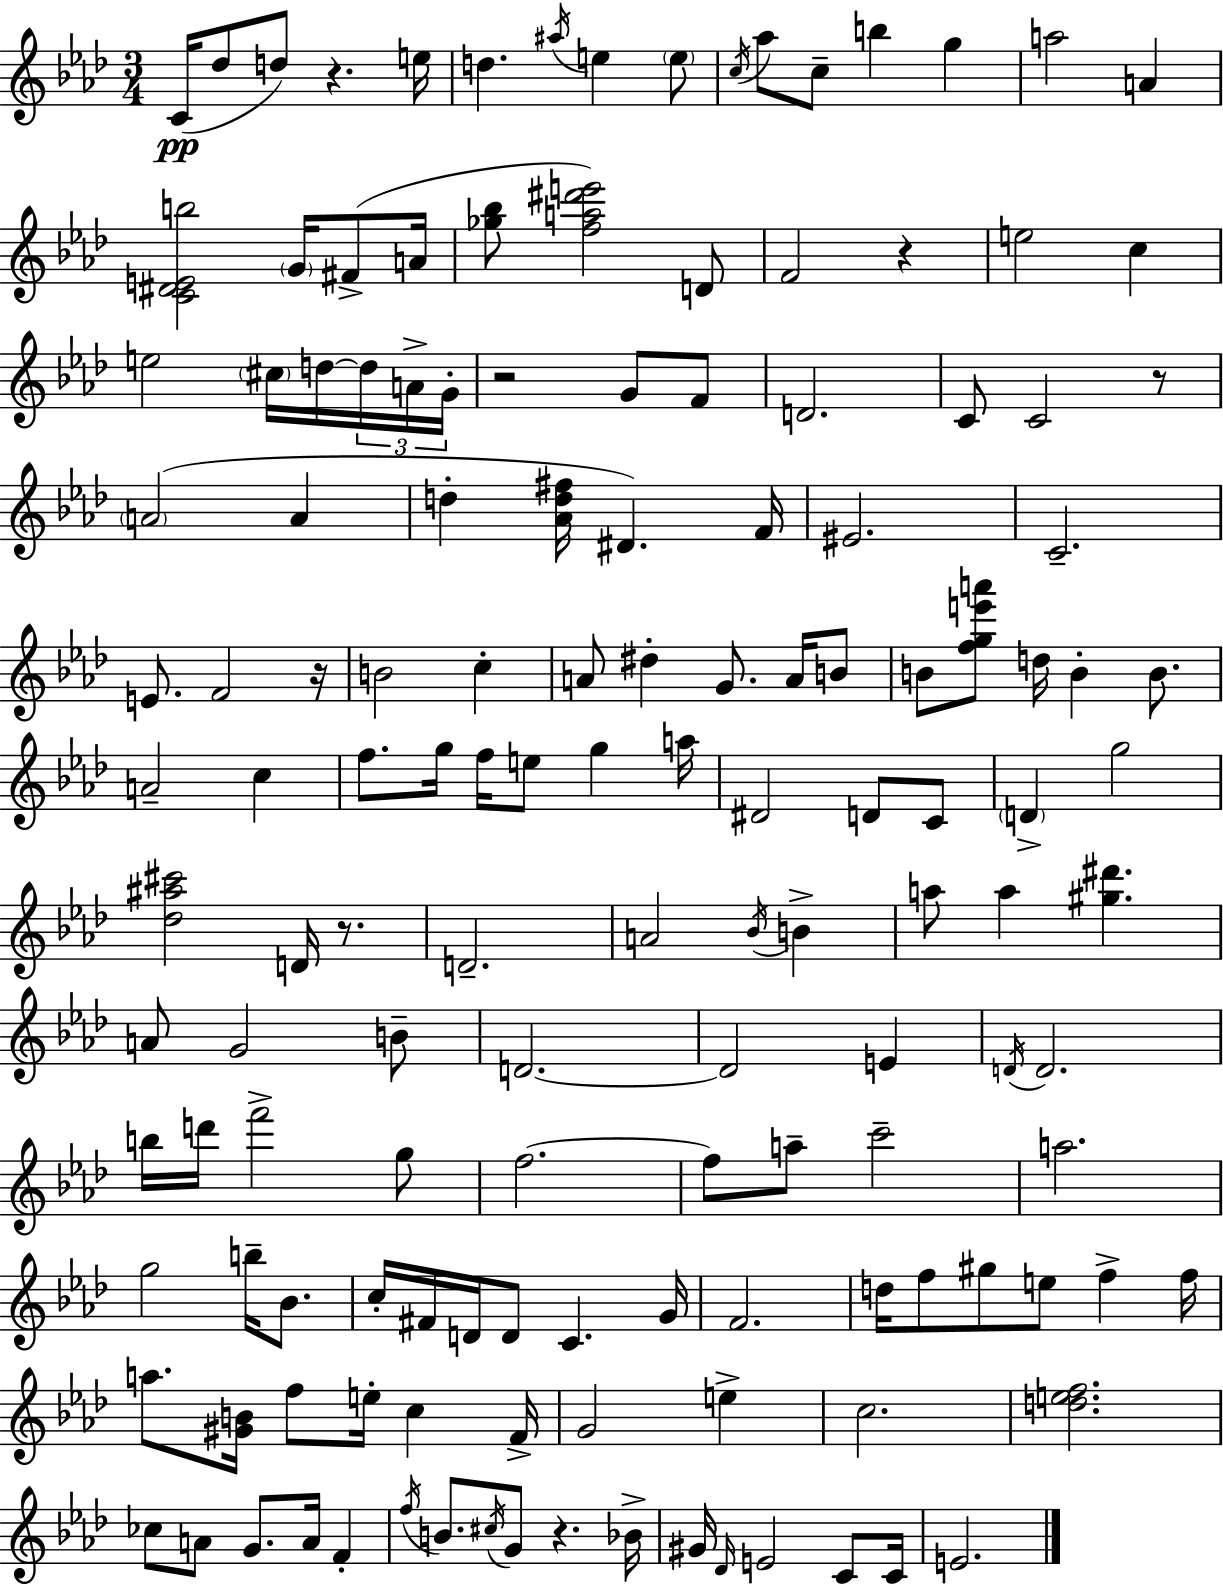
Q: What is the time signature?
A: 3/4